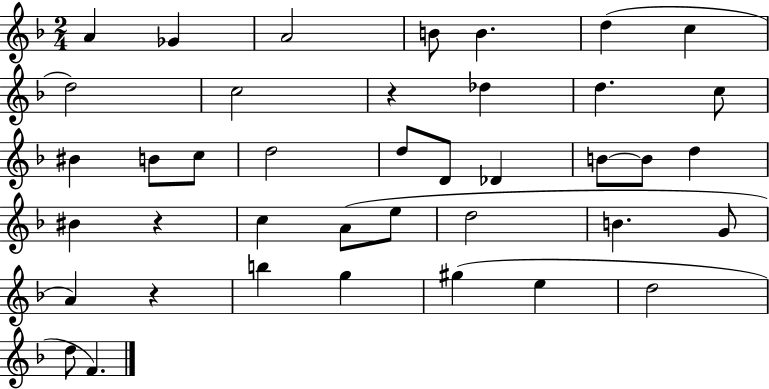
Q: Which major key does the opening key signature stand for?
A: F major